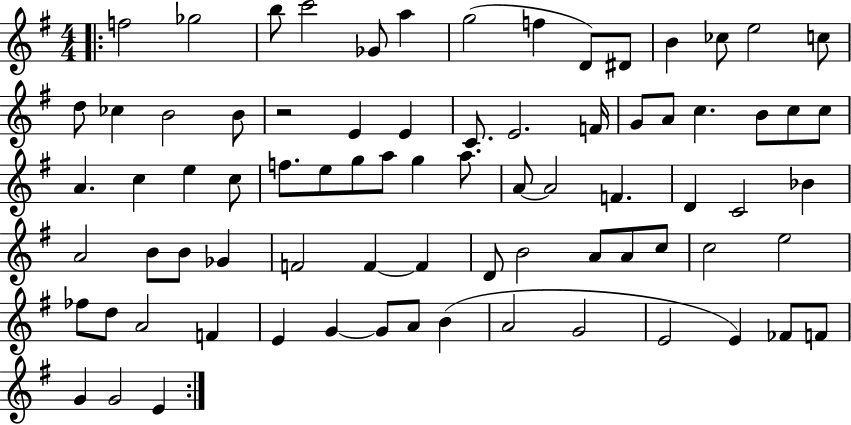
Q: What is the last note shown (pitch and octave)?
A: E4